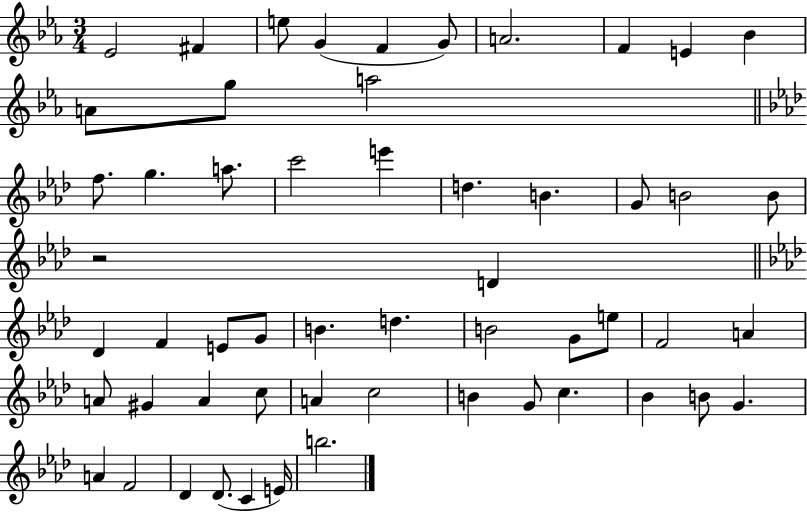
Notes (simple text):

Eb4/h F#4/q E5/e G4/q F4/q G4/e A4/h. F4/q E4/q Bb4/q A4/e G5/e A5/h F5/e. G5/q. A5/e. C6/h E6/q D5/q. B4/q. G4/e B4/h B4/e R/h D4/q Db4/q F4/q E4/e G4/e B4/q. D5/q. B4/h G4/e E5/e F4/h A4/q A4/e G#4/q A4/q C5/e A4/q C5/h B4/q G4/e C5/q. Bb4/q B4/e G4/q. A4/q F4/h Db4/q Db4/e. C4/q E4/s B5/h.